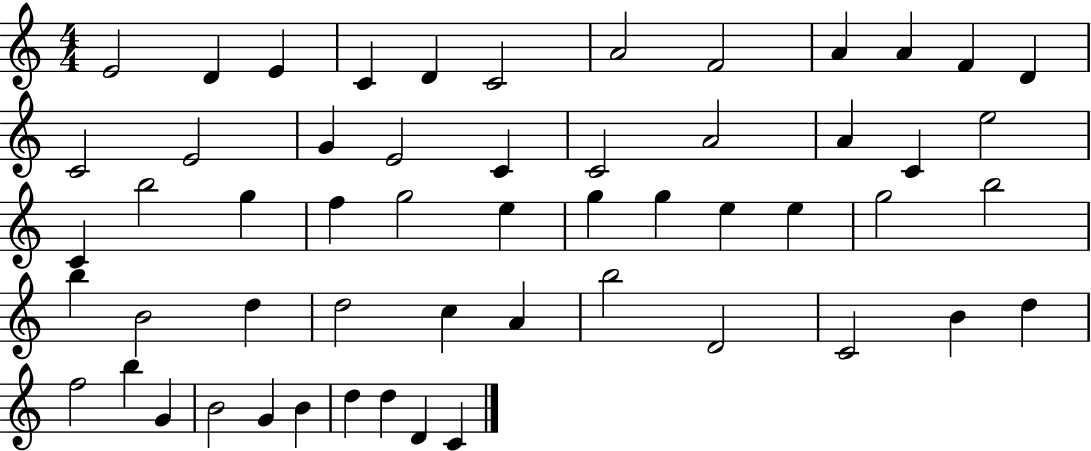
E4/h D4/q E4/q C4/q D4/q C4/h A4/h F4/h A4/q A4/q F4/q D4/q C4/h E4/h G4/q E4/h C4/q C4/h A4/h A4/q C4/q E5/h C4/q B5/h G5/q F5/q G5/h E5/q G5/q G5/q E5/q E5/q G5/h B5/h B5/q B4/h D5/q D5/h C5/q A4/q B5/h D4/h C4/h B4/q D5/q F5/h B5/q G4/q B4/h G4/q B4/q D5/q D5/q D4/q C4/q